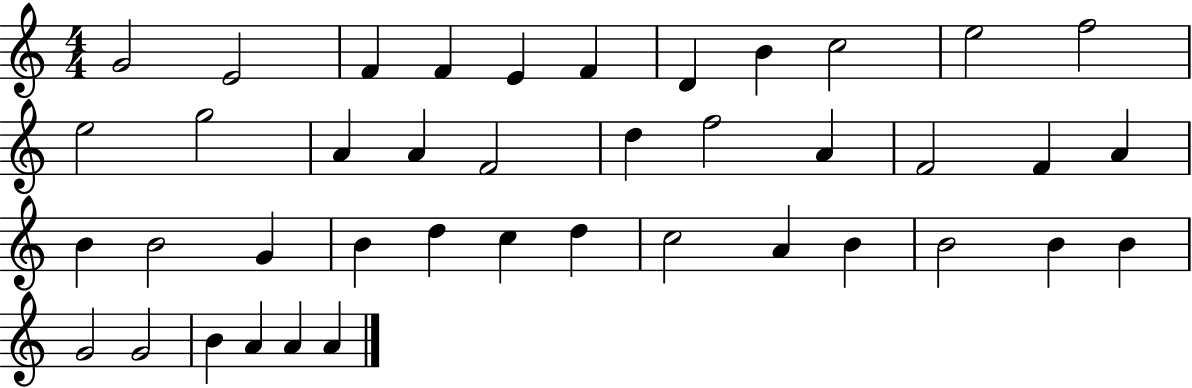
{
  \clef treble
  \numericTimeSignature
  \time 4/4
  \key c \major
  g'2 e'2 | f'4 f'4 e'4 f'4 | d'4 b'4 c''2 | e''2 f''2 | \break e''2 g''2 | a'4 a'4 f'2 | d''4 f''2 a'4 | f'2 f'4 a'4 | \break b'4 b'2 g'4 | b'4 d''4 c''4 d''4 | c''2 a'4 b'4 | b'2 b'4 b'4 | \break g'2 g'2 | b'4 a'4 a'4 a'4 | \bar "|."
}